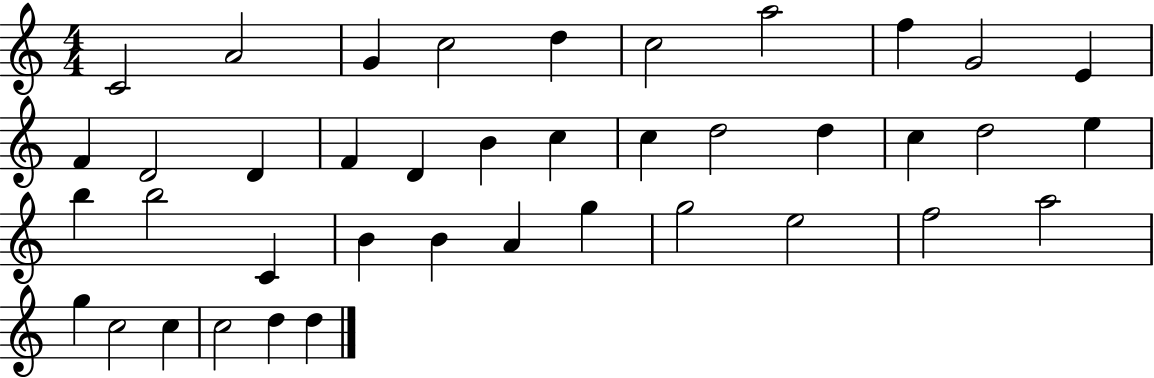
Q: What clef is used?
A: treble